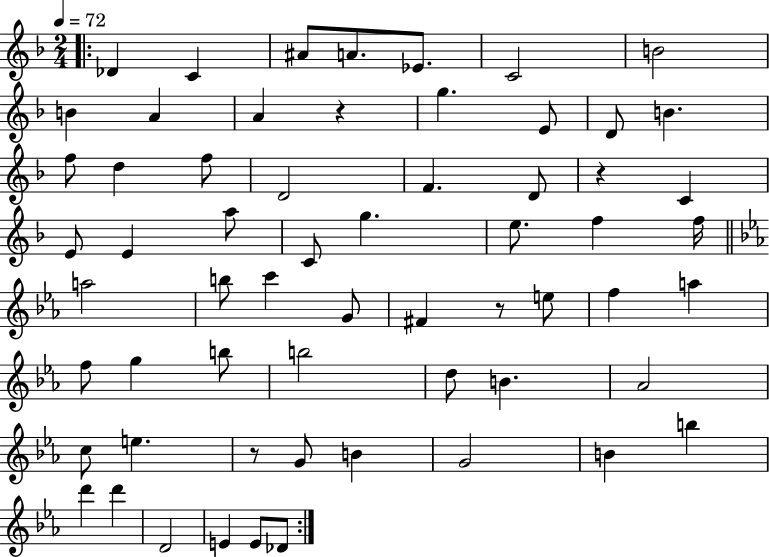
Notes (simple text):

Db4/q C4/q A#4/e A4/e. Eb4/e. C4/h B4/h B4/q A4/q A4/q R/q G5/q. E4/e D4/e B4/q. F5/e D5/q F5/e D4/h F4/q. D4/e R/q C4/q E4/e E4/q A5/e C4/e G5/q. E5/e. F5/q F5/s A5/h B5/e C6/q G4/e F#4/q R/e E5/e F5/q A5/q F5/e G5/q B5/e B5/h D5/e B4/q. Ab4/h C5/e E5/q. R/e G4/e B4/q G4/h B4/q B5/q D6/q D6/q D4/h E4/q E4/e Db4/e